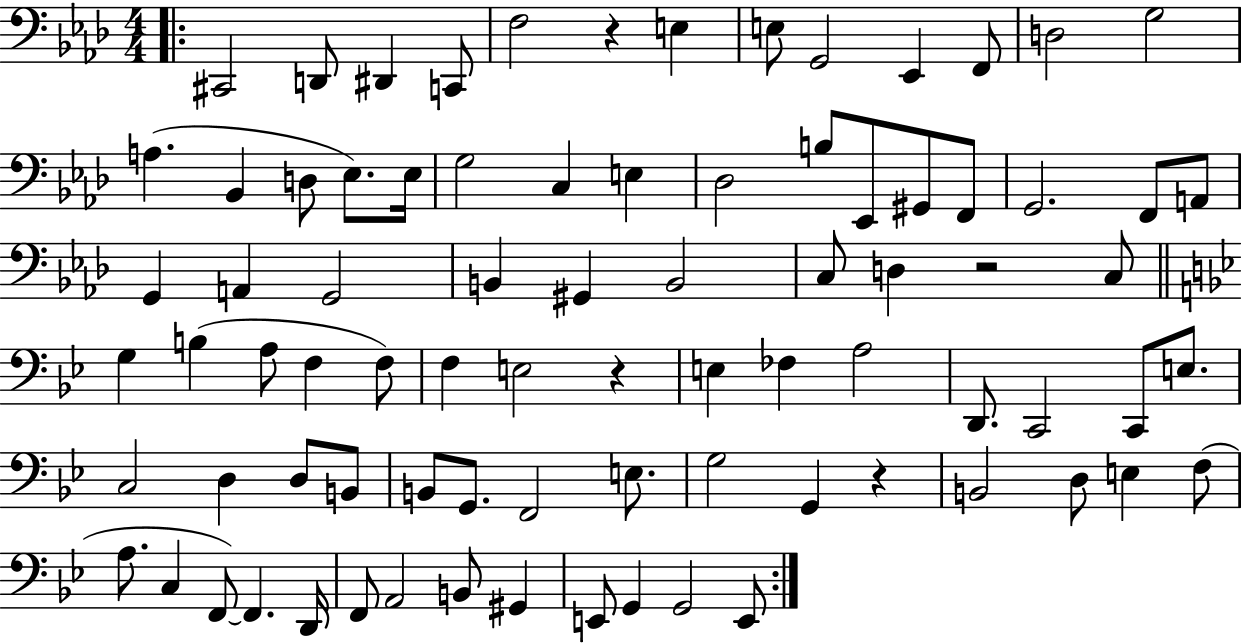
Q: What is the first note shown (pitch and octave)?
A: C#2